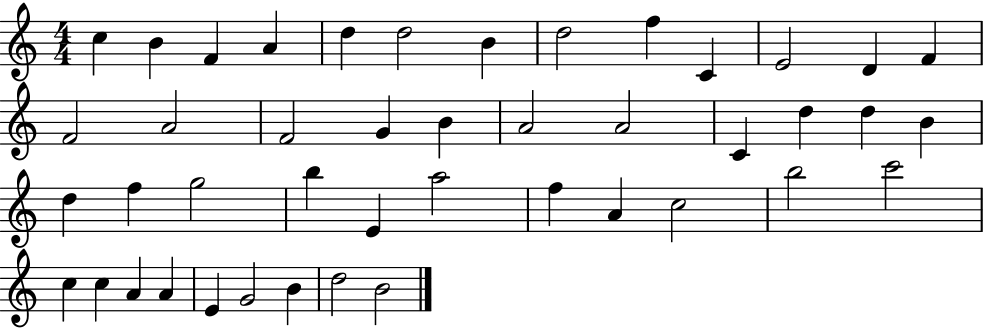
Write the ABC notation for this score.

X:1
T:
M:4/4
L:1/8
K:C
c2 B2 F2 A2 | d2 d4 B2 | d4 f2 C2 | E4 D2 F2 |
F4 A4 | F4 G2 B2 | A4 A4 | C2 d2 d2 B2 |
d2 f2 g4 | b2 E2 a4 | f2 A2 c4 | b4 c'4 |
c2 c2 A2 A2 | E2 G4 B2 | d4 B4 |]